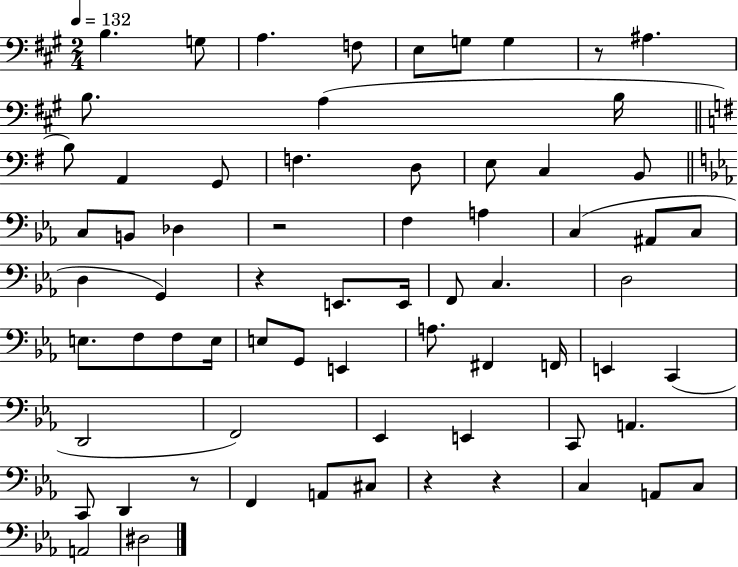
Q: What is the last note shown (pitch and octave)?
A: D#3